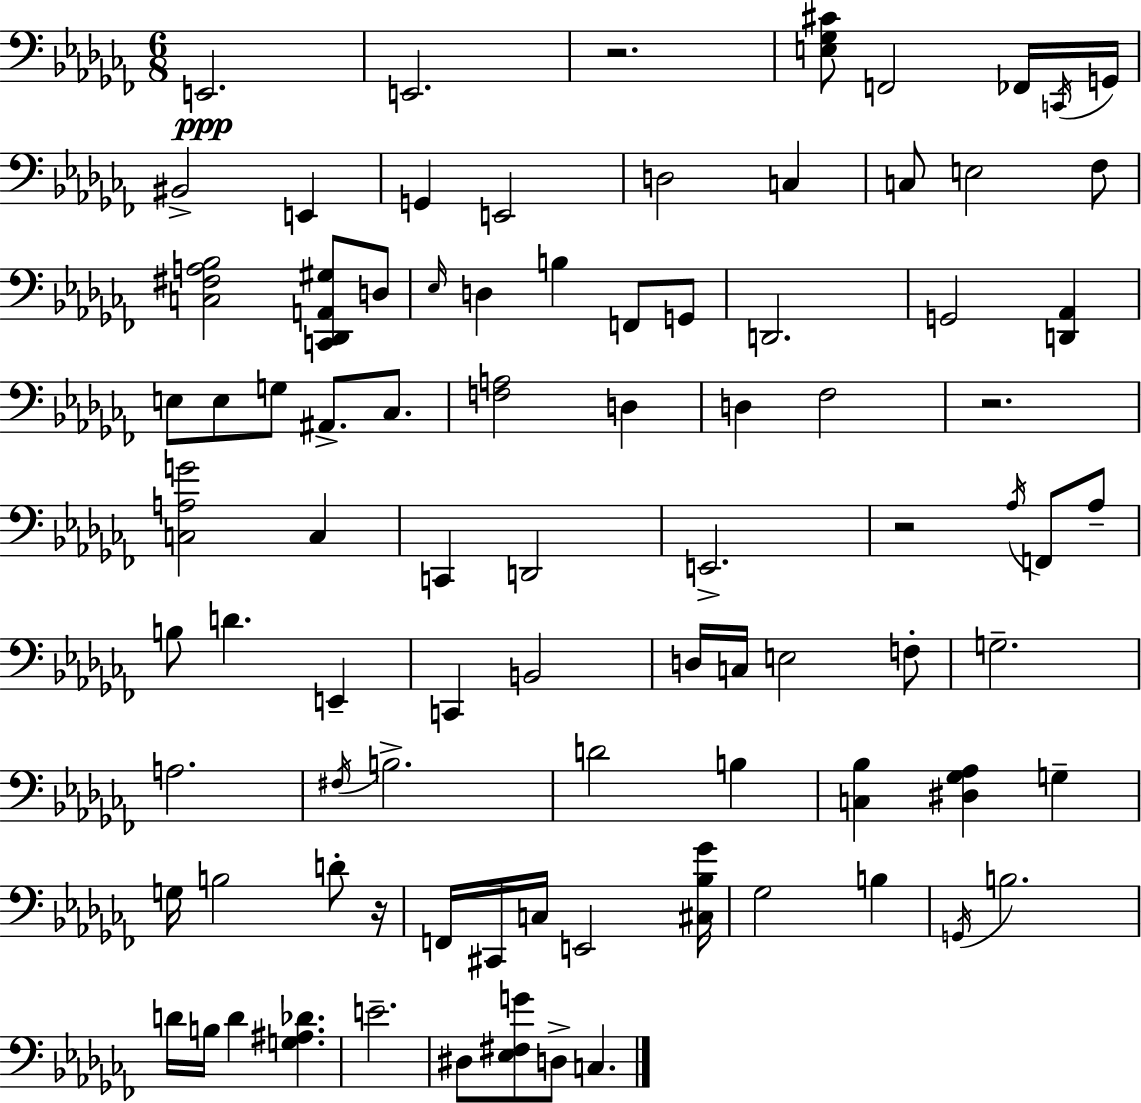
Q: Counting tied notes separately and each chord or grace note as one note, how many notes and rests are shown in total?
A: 87